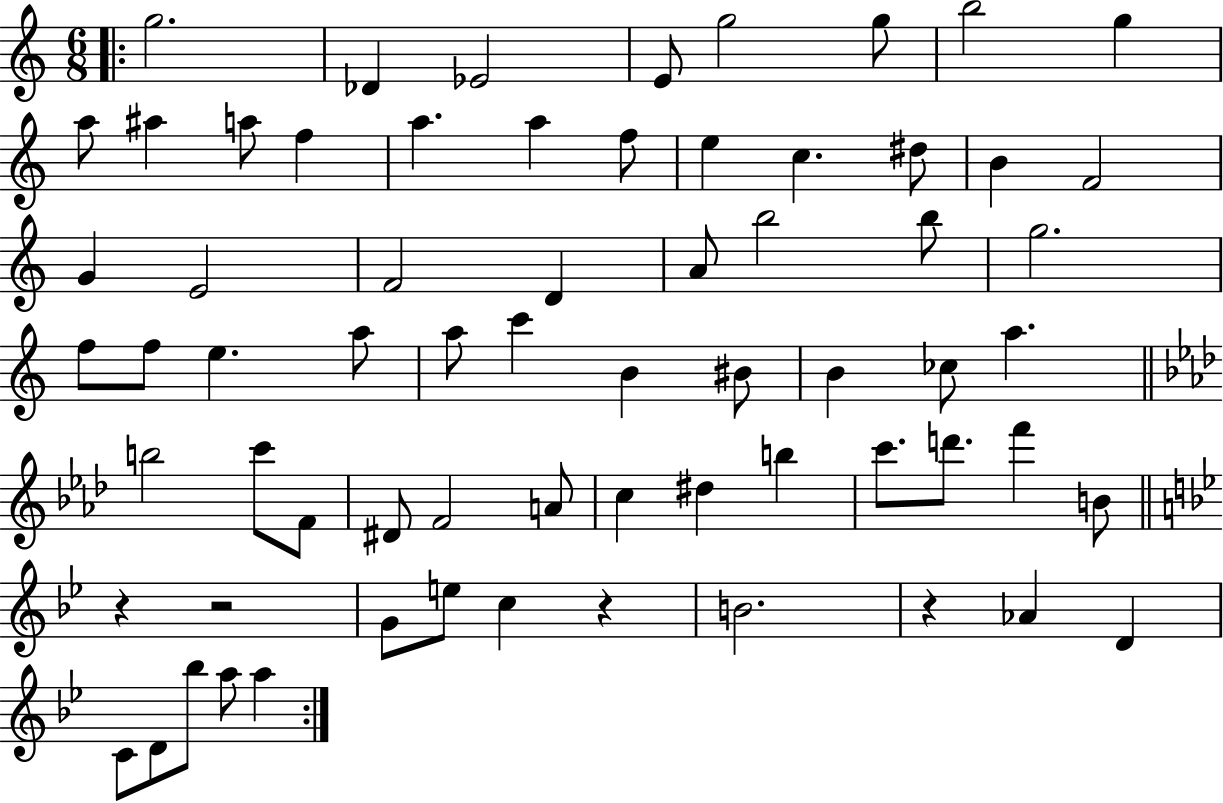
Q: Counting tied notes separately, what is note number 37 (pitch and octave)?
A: B4